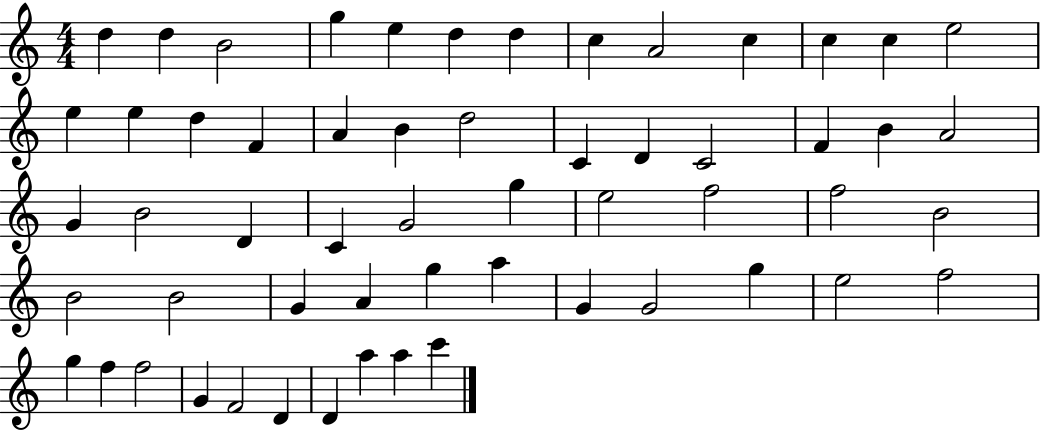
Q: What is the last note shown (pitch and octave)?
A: C6